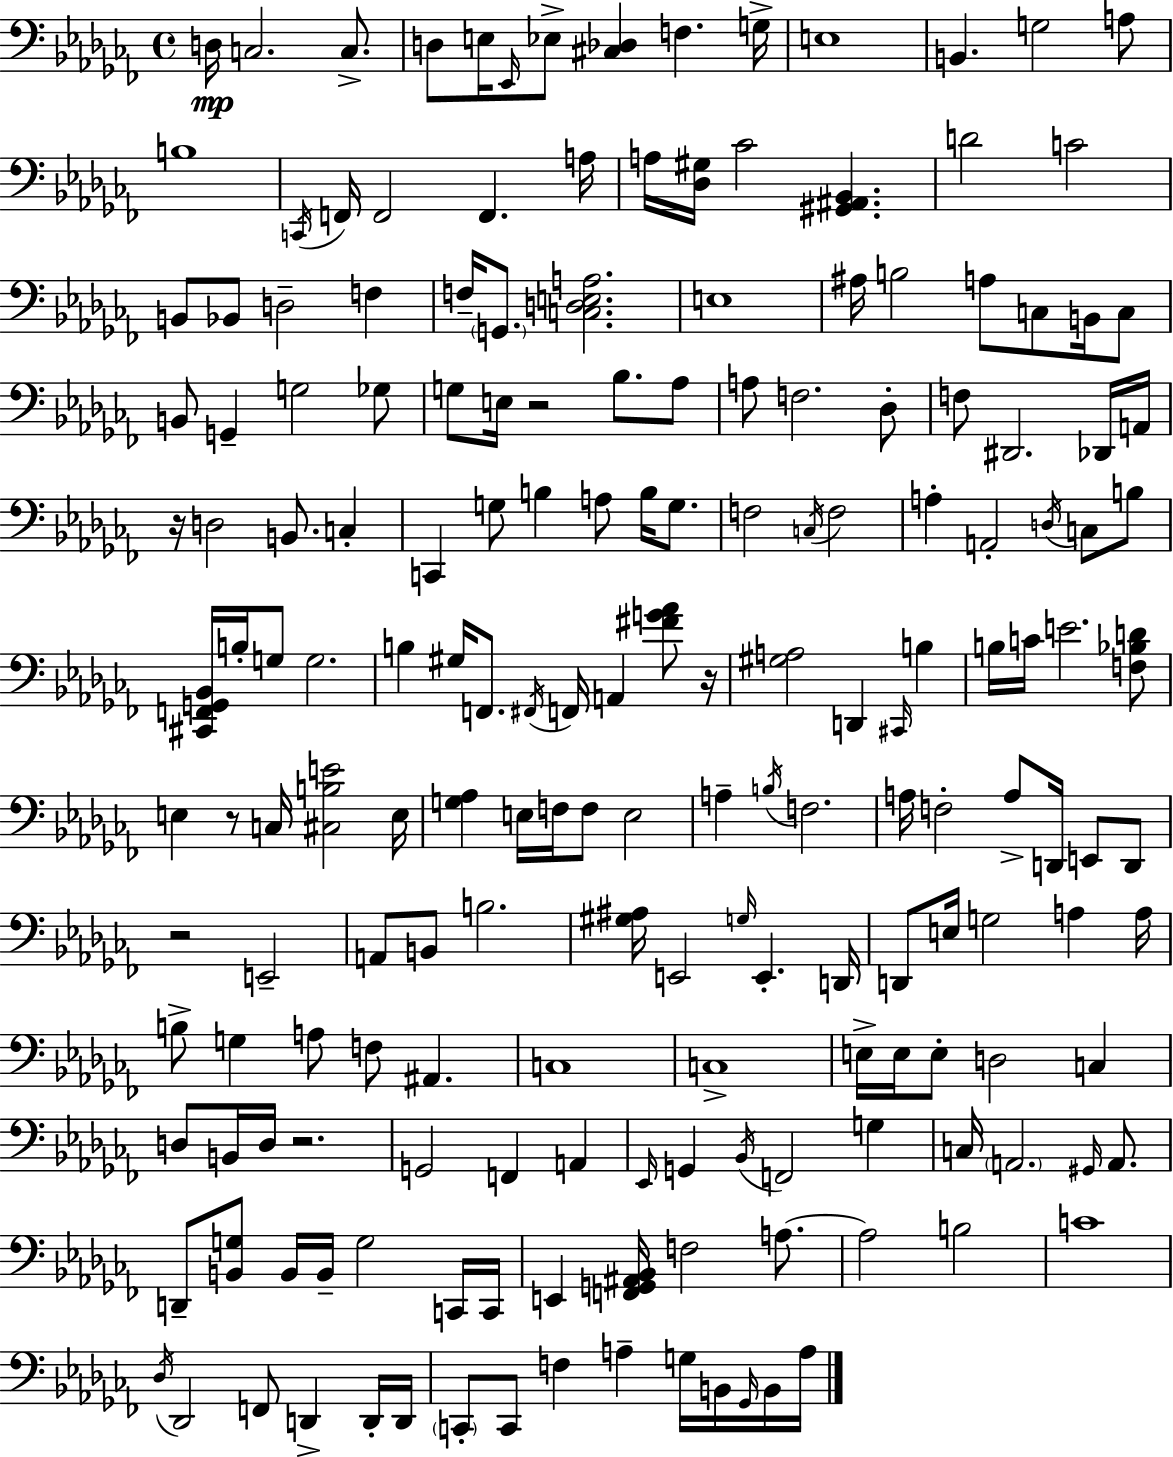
D3/s C3/h. C3/e. D3/e E3/s {Eb2/s} Eb3/e [C#3,Db3]/q F3/q. G3/s E3/w B2/q. G3/h A3/e B3/w {C2/s} F2/s F2/h F2/q. A3/s A3/s [Db3,G#3]/s Cb4/h [G#2,A#2,Bb2]/q. D4/h C4/h B2/e Bb2/e D3/h F3/q F3/s G2/e. [C3,D3,E3,A3]/h. E3/w A#3/s B3/h A3/e C3/e B2/s C3/e B2/e G2/q G3/h Gb3/e G3/e E3/s R/h Bb3/e. Ab3/e A3/e F3/h. Db3/e F3/e D#2/h. Db2/s A2/s R/s D3/h B2/e. C3/q C2/q G3/e B3/q A3/e B3/s G3/e. F3/h {C3/s} F3/h A3/q A2/h {D3/s} C3/e B3/e [C#2,F2,G2,Bb2]/s B3/s G3/e G3/h. B3/q G#3/s F2/e. {F#2/s} F2/s A2/q [F#4,G4,Ab4]/e R/s [G#3,A3]/h D2/q {C#2/s} B3/q B3/s C4/s E4/h. [F3,Bb3,D4]/e E3/q R/e C3/s [C#3,B3,E4]/h E3/s [G3,Ab3]/q E3/s F3/s F3/e E3/h A3/q {B3/s} F3/h. A3/s F3/h A3/e D2/s E2/e D2/e R/h E2/h A2/e B2/e B3/h. [G#3,A#3]/s E2/h {G3/s} E2/q. D2/s D2/e E3/s G3/h A3/q A3/s B3/e G3/q A3/e F3/e A#2/q. C3/w C3/w E3/s E3/s E3/e D3/h C3/q D3/e B2/s D3/s R/h. G2/h F2/q A2/q {Eb2/s} G2/q {Bb2/s} F2/h G3/q C3/s A2/h. {G#2/s} A2/e. D2/e [B2,G3]/e B2/s B2/s G3/h C2/s C2/s E2/q [F2,G2,A#2,Bb2]/s F3/h A3/e. A3/h B3/h C4/w {Db3/s} Db2/h F2/e D2/q D2/s D2/s C2/e C2/e F3/q A3/q G3/s B2/s {Gb2/s} B2/s A3/s